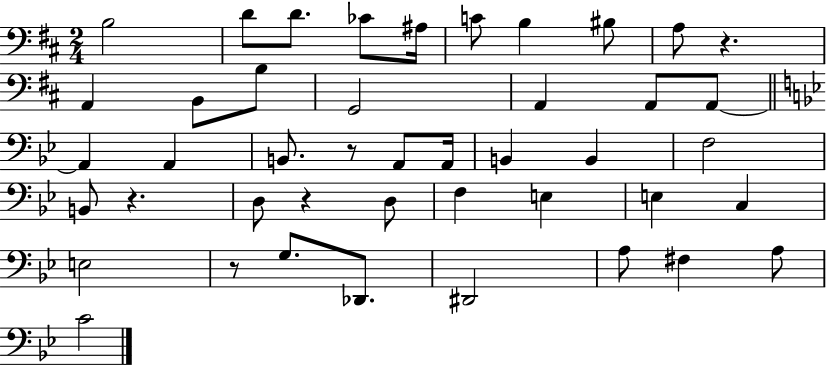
{
  \clef bass
  \numericTimeSignature
  \time 2/4
  \key d \major
  b2 | d'8 d'8. ces'8 ais16 | c'8 b4 bis8 | a8 r4. | \break a,4 b,8 b8 | g,2 | a,4 a,8 a,8~ | \bar "||" \break \key bes \major a,4 a,4 | b,8. r8 a,8 a,16 | b,4 b,4 | f2 | \break b,8 r4. | d8 r4 d8 | f4 e4 | e4 c4 | \break e2 | r8 g8. des,8. | dis,2 | a8 fis4 a8 | \break c'2 | \bar "|."
}